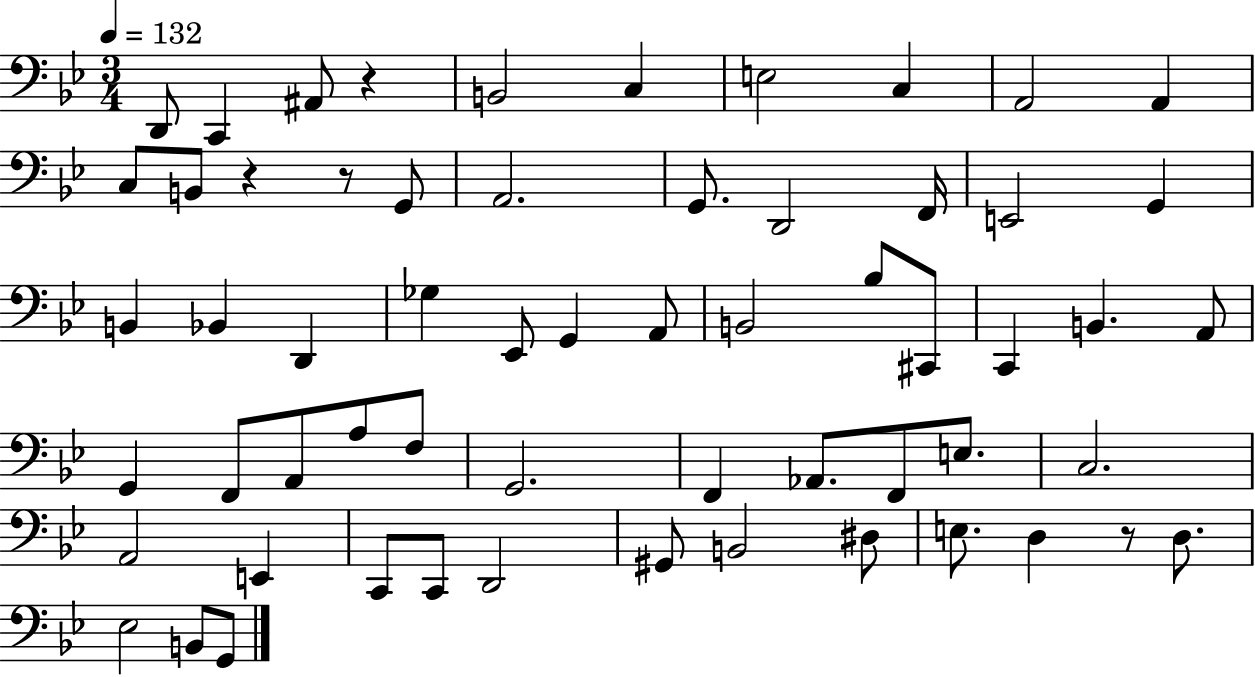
{
  \clef bass
  \numericTimeSignature
  \time 3/4
  \key bes \major
  \tempo 4 = 132
  d,8 c,4 ais,8 r4 | b,2 c4 | e2 c4 | a,2 a,4 | \break c8 b,8 r4 r8 g,8 | a,2. | g,8. d,2 f,16 | e,2 g,4 | \break b,4 bes,4 d,4 | ges4 ees,8 g,4 a,8 | b,2 bes8 cis,8 | c,4 b,4. a,8 | \break g,4 f,8 a,8 a8 f8 | g,2. | f,4 aes,8. f,8 e8. | c2. | \break a,2 e,4 | c,8 c,8 d,2 | gis,8 b,2 dis8 | e8. d4 r8 d8. | \break ees2 b,8 g,8 | \bar "|."
}